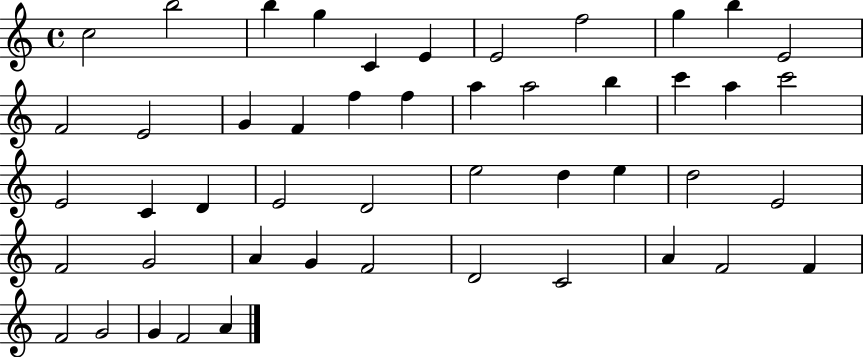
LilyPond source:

{
  \clef treble
  \time 4/4
  \defaultTimeSignature
  \key c \major
  c''2 b''2 | b''4 g''4 c'4 e'4 | e'2 f''2 | g''4 b''4 e'2 | \break f'2 e'2 | g'4 f'4 f''4 f''4 | a''4 a''2 b''4 | c'''4 a''4 c'''2 | \break e'2 c'4 d'4 | e'2 d'2 | e''2 d''4 e''4 | d''2 e'2 | \break f'2 g'2 | a'4 g'4 f'2 | d'2 c'2 | a'4 f'2 f'4 | \break f'2 g'2 | g'4 f'2 a'4 | \bar "|."
}